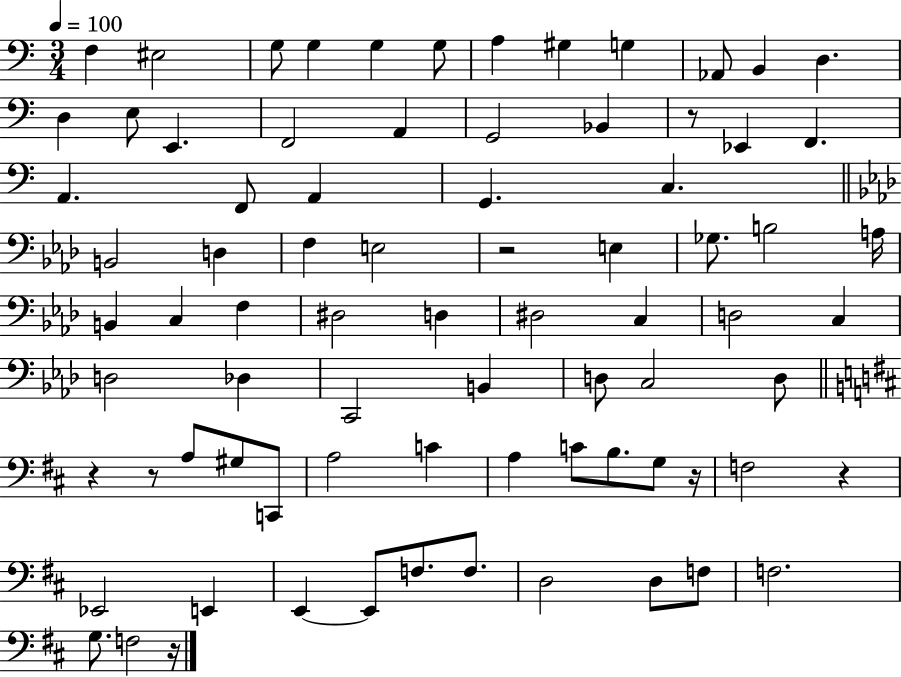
X:1
T:
M:3/4
L:1/8
Q:1/4=100
K:C clef=bass
F,2 ^E,4 | G, G,2 G,2 G, | A,2 ^G,2 =G,2 | _A,, B,,2 D,3 |
D,2 E, E,,3 | F,,4 A,,2 | G,,4 _B,,2 | z _E,,2 F,,3 |
A,,3 F,, A,,2 | G,,3 C,3 ||
K:Fm clef=bass
=B,,4 =D,2 | F,2 =E,4 | z4 =E,2 | _G,3/2 =B,4 =A,/2 |
=B,,2 C,2 F,2 | ^D,4 =D,2 | ^D,4 C,2 | =D,4 C,2 |
=D,4 _D,2 | C,,4 =B,,2 | =D, C,4 =D, ||
K:D clef=bass
z2 z A, ^G, =C,, | A,4 =C2 | A,2 =C B,3/2 G, z/2 | =F,4 z2 |
_E,,4 =E,,2 | E,,2- E,, =F,3/2 =F,3/2 | D,4 D, =F, | =F,6 |
G,3/2 =F,4 z/2 |]